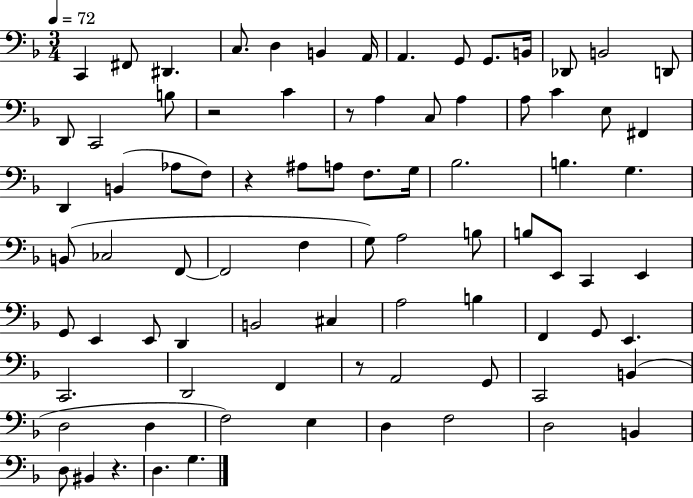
{
  \clef bass
  \numericTimeSignature
  \time 3/4
  \key f \major
  \tempo 4 = 72
  c,4 fis,8 dis,4. | c8. d4 b,4 a,16 | a,4. g,8 g,8. b,16 | des,8 b,2 d,8 | \break d,8 c,2 b8 | r2 c'4 | r8 a4 c8 a4 | a8 c'4 e8 fis,4 | \break d,4 b,4( aes8 f8) | r4 ais8 a8 f8. g16 | bes2. | b4. g4. | \break b,8( ces2 f,8~ | f,2 f4 | g8) a2 b8 | b8 e,8 c,4 e,4 | \break g,8 e,4 e,8 d,4 | b,2 cis4 | a2 b4 | f,4 g,8 e,4. | \break c,2. | d,2 f,4 | r8 a,2 g,8 | c,2 b,4( | \break d2 d4 | f2) e4 | d4 f2 | d2 b,4 | \break d8 bis,4 r4. | d4. g4. | \bar "|."
}